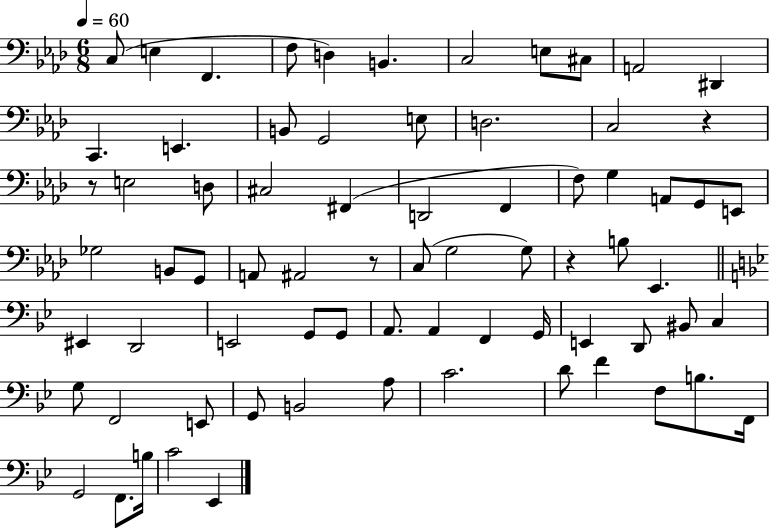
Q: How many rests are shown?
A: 4